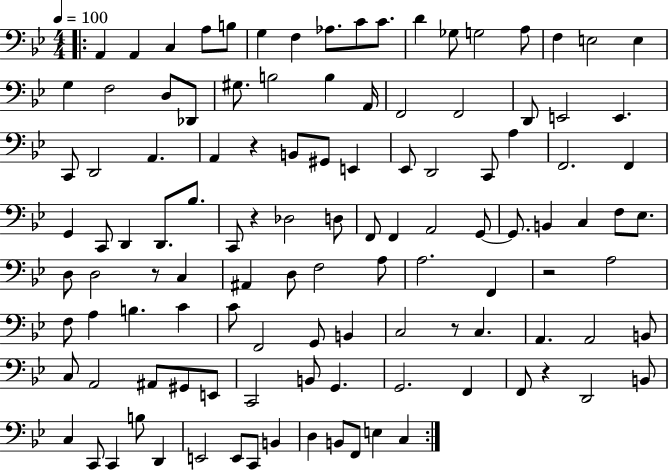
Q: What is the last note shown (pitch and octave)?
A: C3